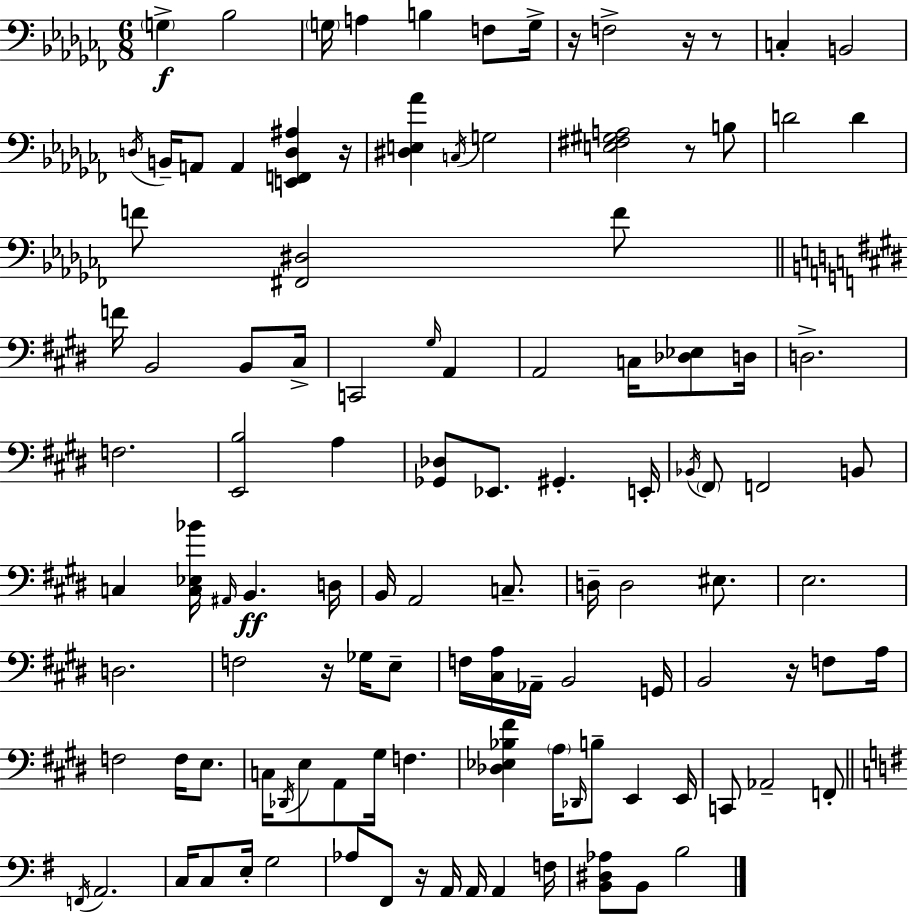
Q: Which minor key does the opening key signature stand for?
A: Ab minor